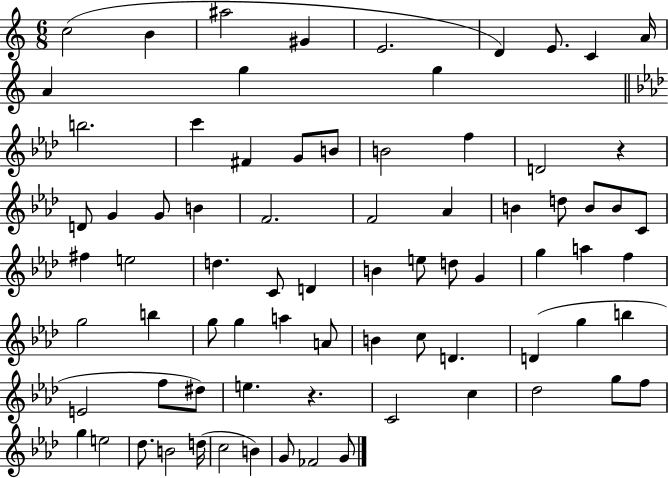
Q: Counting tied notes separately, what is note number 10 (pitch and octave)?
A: A4